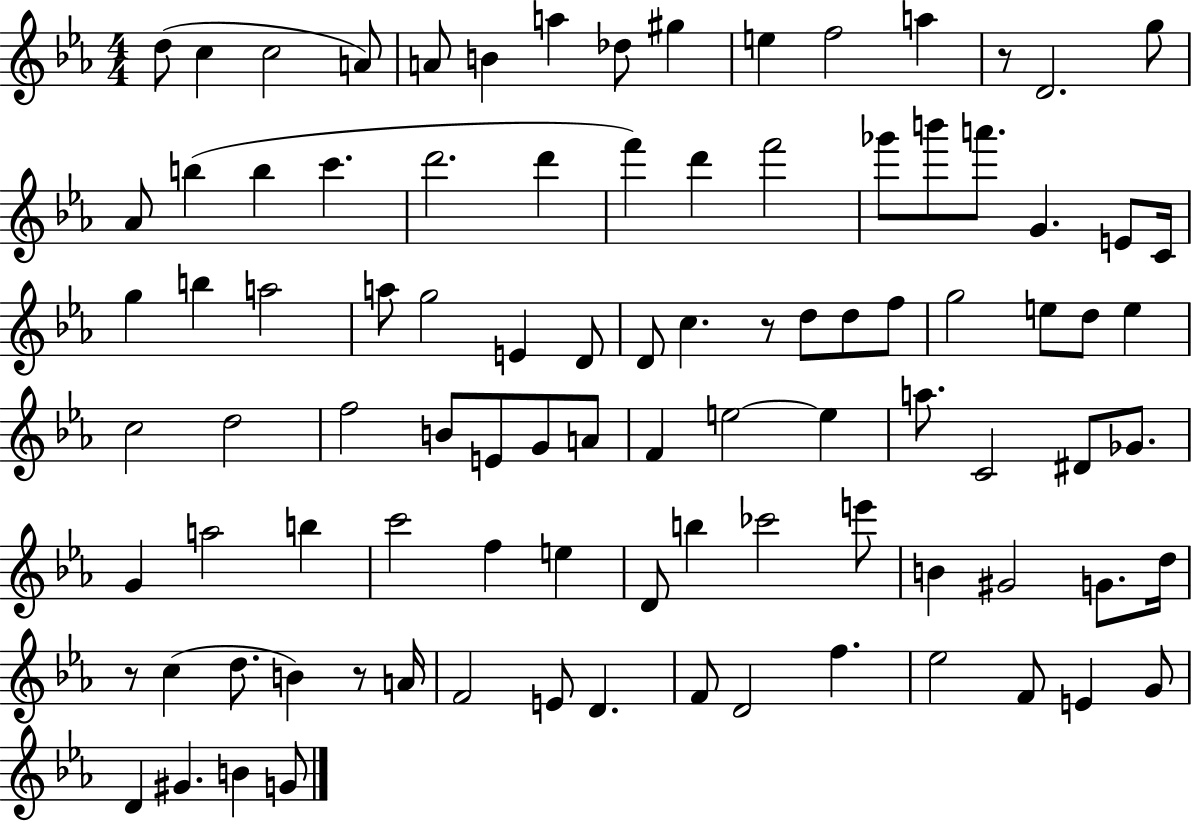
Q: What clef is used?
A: treble